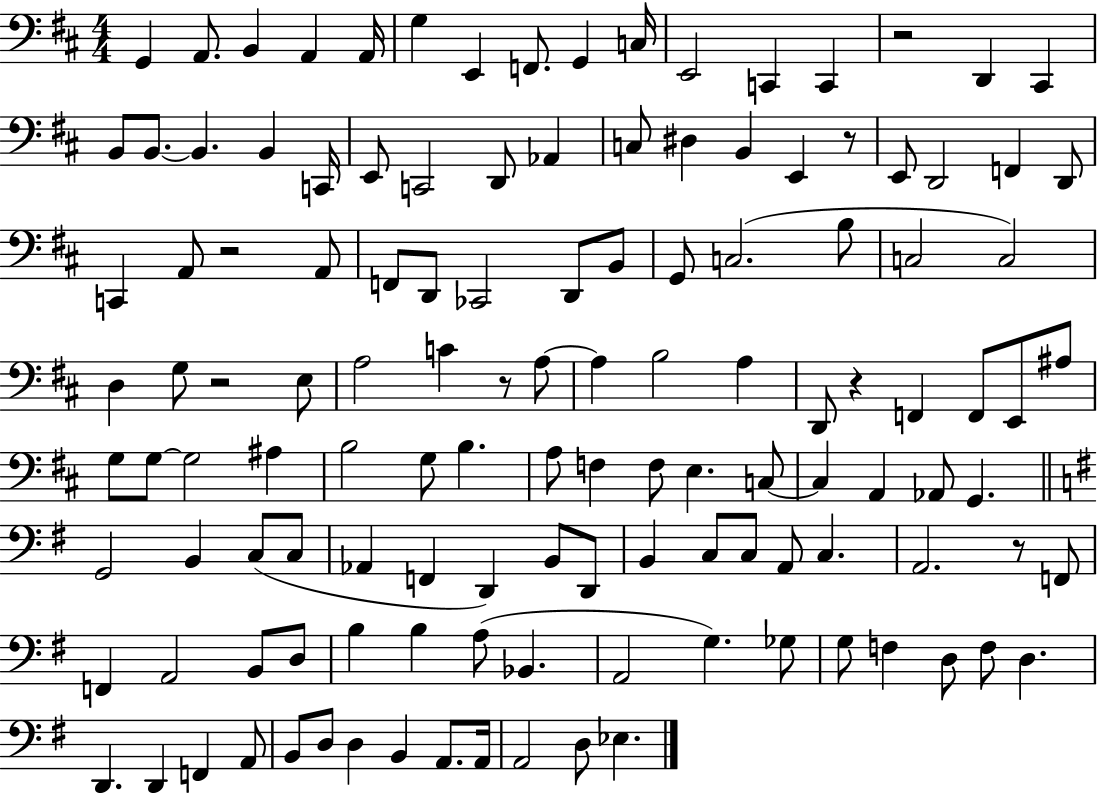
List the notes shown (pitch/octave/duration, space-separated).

G2/q A2/e. B2/q A2/q A2/s G3/q E2/q F2/e. G2/q C3/s E2/h C2/q C2/q R/h D2/q C#2/q B2/e B2/e. B2/q. B2/q C2/s E2/e C2/h D2/e Ab2/q C3/e D#3/q B2/q E2/q R/e E2/e D2/h F2/q D2/e C2/q A2/e R/h A2/e F2/e D2/e Cb2/h D2/e B2/e G2/e C3/h. B3/e C3/h C3/h D3/q G3/e R/h E3/e A3/h C4/q R/e A3/e A3/q B3/h A3/q D2/e R/q F2/q F2/e E2/e A#3/e G3/e G3/e G3/h A#3/q B3/h G3/e B3/q. A3/e F3/q F3/e E3/q. C3/e C3/q A2/q Ab2/e G2/q. G2/h B2/q C3/e C3/e Ab2/q F2/q D2/q B2/e D2/e B2/q C3/e C3/e A2/e C3/q. A2/h. R/e F2/e F2/q A2/h B2/e D3/e B3/q B3/q A3/e Bb2/q. A2/h G3/q. Gb3/e G3/e F3/q D3/e F3/e D3/q. D2/q. D2/q F2/q A2/e B2/e D3/e D3/q B2/q A2/e. A2/s A2/h D3/e Eb3/q.